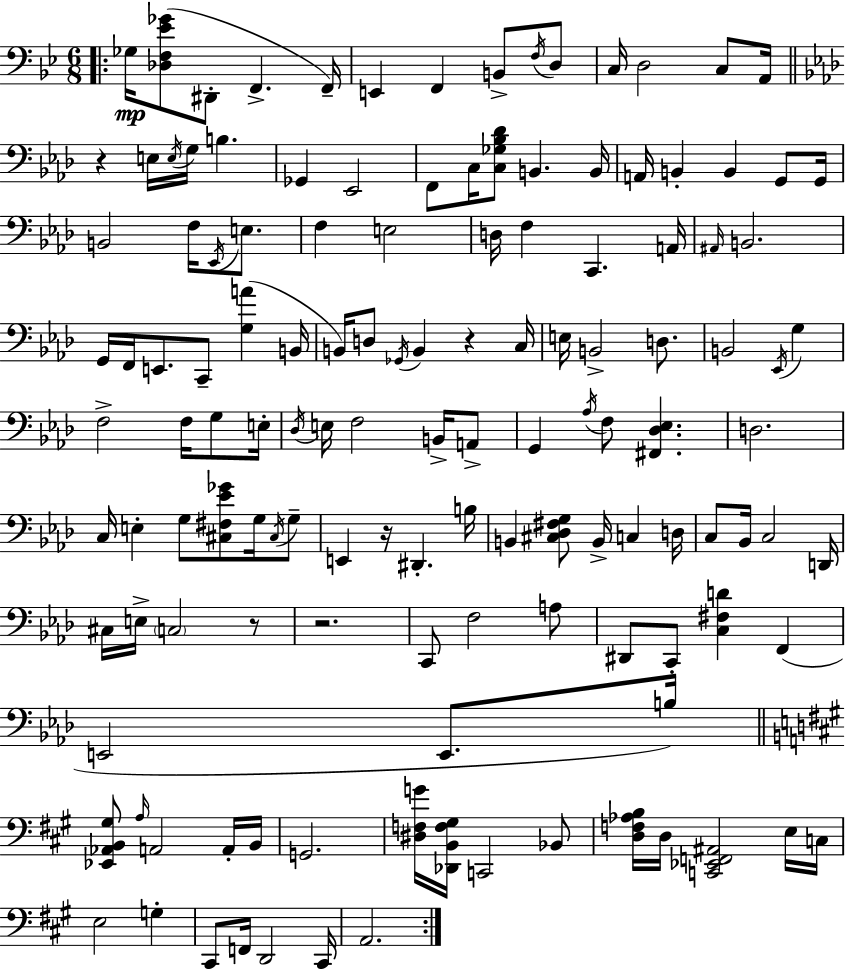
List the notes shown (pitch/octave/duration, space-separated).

Gb3/s [Db3,F3,Eb4,Gb4]/e D#2/e F2/q. F2/s E2/q F2/q B2/e {F3/s} D3/e C3/s D3/h C3/e A2/s R/q E3/s {E3/s} G3/s B3/q. Gb2/q Eb2/h F2/e C3/s [C3,Gb3,Bb3,Db4]/e B2/q. B2/s A2/s B2/q B2/q G2/e G2/s B2/h F3/s {Eb2/s} E3/e. F3/q E3/h D3/s F3/q C2/q. A2/s {A#2/s} B2/h. G2/s F2/s E2/e. C2/e [G3,A4]/q B2/s B2/s D3/e {Gb2/s} B2/q R/q C3/s E3/s B2/h D3/e. B2/h {Eb2/s} G3/q F3/h F3/s G3/e E3/s {Db3/s} E3/s F3/h B2/s A2/e G2/q {Ab3/s} F3/e [F#2,Db3,Eb3]/q. D3/h. C3/s E3/q G3/e [C#3,F#3,Eb4,Gb4]/e G3/s {C#3/s} G3/e E2/q R/s D#2/q. B3/s B2/q [C#3,Db3,F#3,G3]/e B2/s C3/q D3/s C3/e Bb2/s C3/h D2/s C#3/s E3/s C3/h R/e R/h. C2/e F3/h A3/e D#2/e C2/e [C3,F#3,D4]/q F2/q E2/h E2/e. B3/s [Eb2,Ab2,B2,G#3]/e {A3/s} A2/h A2/s B2/s G2/h. [D#3,F3,G4]/s [Db2,B2,F3,G#3]/s C2/h Bb2/e [D3,F3,Ab3,B3]/s D3/s [C2,Eb2,F2,A#2]/h E3/s C3/s E3/h G3/q C#2/e F2/s D2/h C#2/s A2/h.